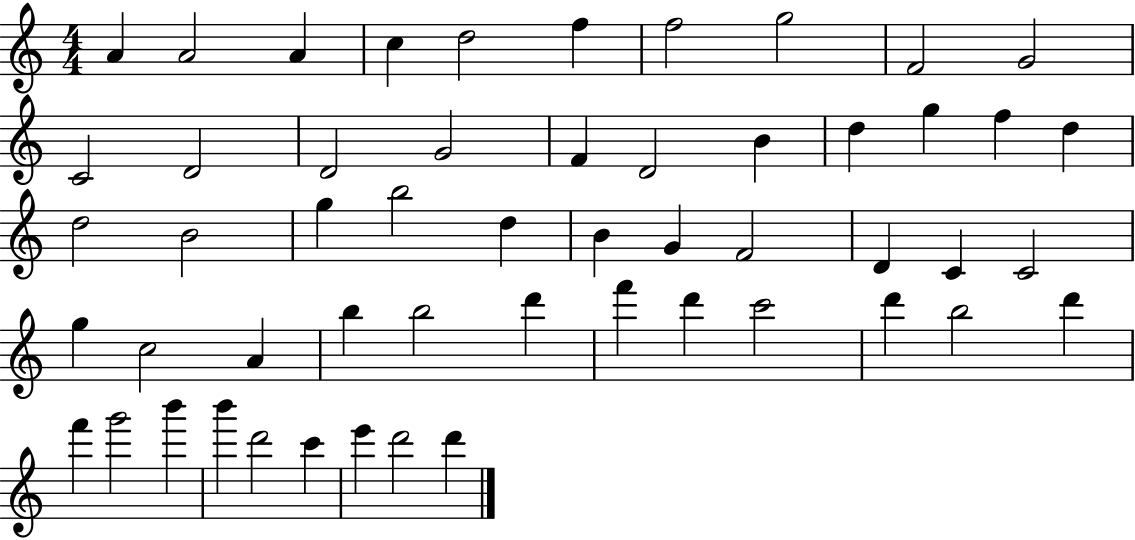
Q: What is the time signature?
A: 4/4